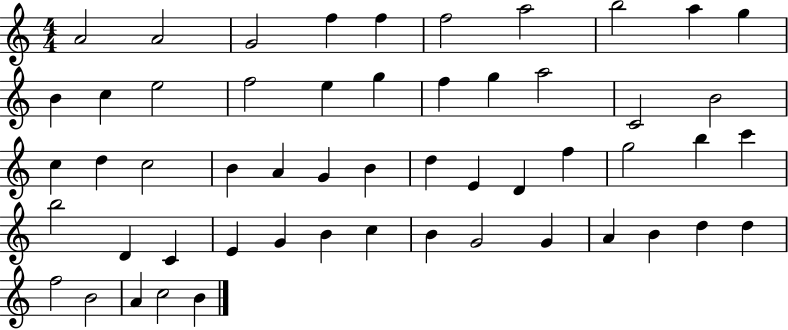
X:1
T:
M:4/4
L:1/8
K:C
A4 A4 | G4 f2 f2 | f4 a4 | b4 a2 g2 |
B2 c2 e4 | f4 e2 g2 | f2 g2 a4 | C4 B4 |
c2 d2 c4 | B2 A2 G2 B2 | d2 E2 D2 f2 | g4 b2 c'2 |
b4 D2 C2 | E2 G2 B2 c2 | B2 G4 G2 | A2 B2 d2 d2 |
f4 B4 | A2 c4 B2 |]